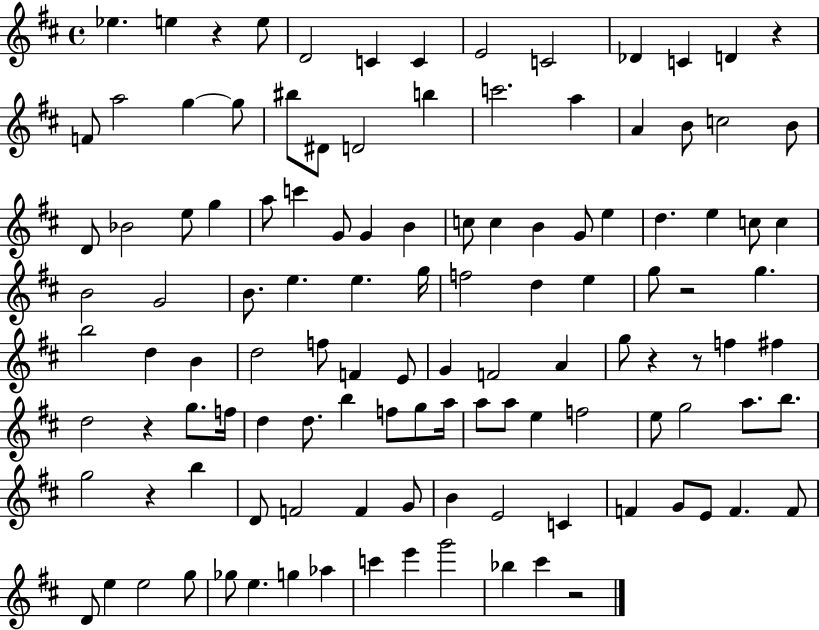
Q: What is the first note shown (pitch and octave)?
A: Eb5